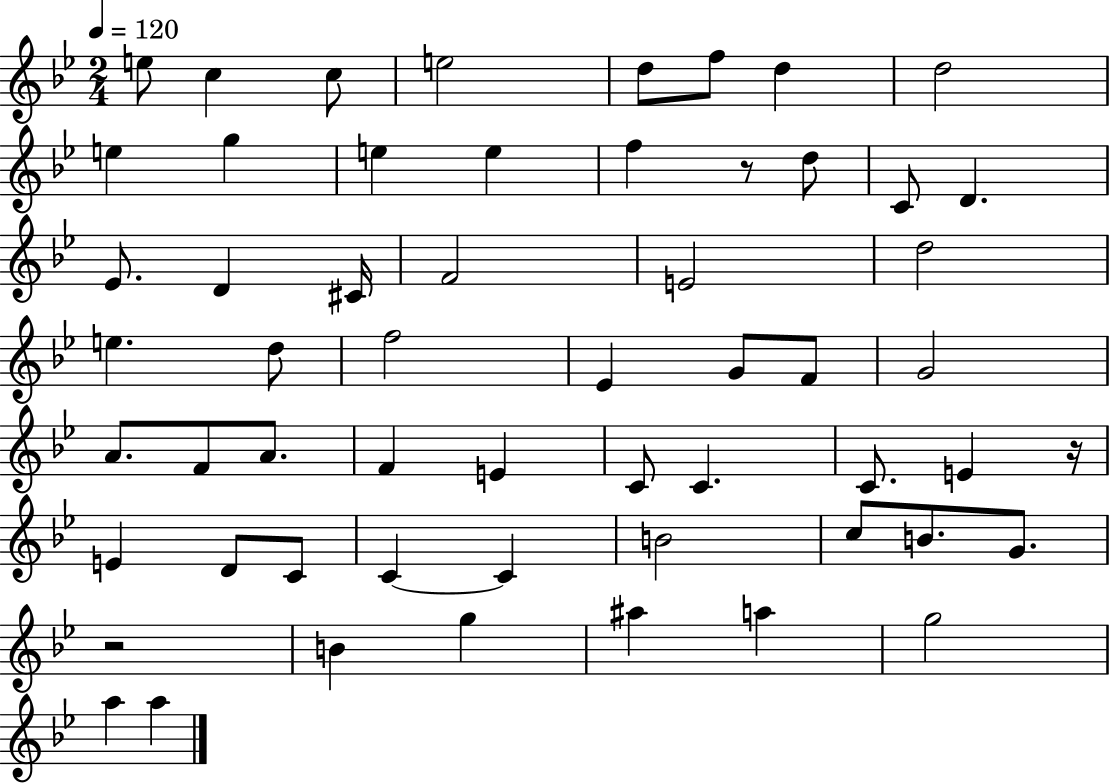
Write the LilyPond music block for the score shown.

{
  \clef treble
  \numericTimeSignature
  \time 2/4
  \key bes \major
  \tempo 4 = 120
  e''8 c''4 c''8 | e''2 | d''8 f''8 d''4 | d''2 | \break e''4 g''4 | e''4 e''4 | f''4 r8 d''8 | c'8 d'4. | \break ees'8. d'4 cis'16 | f'2 | e'2 | d''2 | \break e''4. d''8 | f''2 | ees'4 g'8 f'8 | g'2 | \break a'8. f'8 a'8. | f'4 e'4 | c'8 c'4. | c'8. e'4 r16 | \break e'4 d'8 c'8 | c'4~ c'4 | b'2 | c''8 b'8. g'8. | \break r2 | b'4 g''4 | ais''4 a''4 | g''2 | \break a''4 a''4 | \bar "|."
}